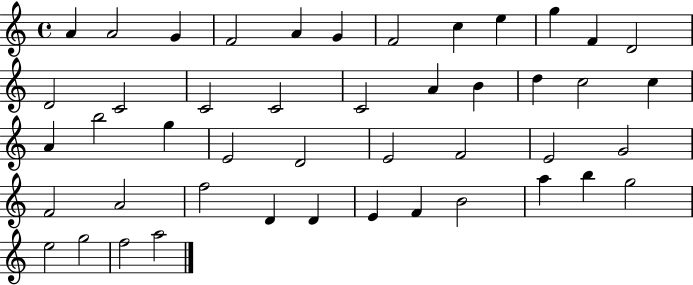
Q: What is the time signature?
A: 4/4